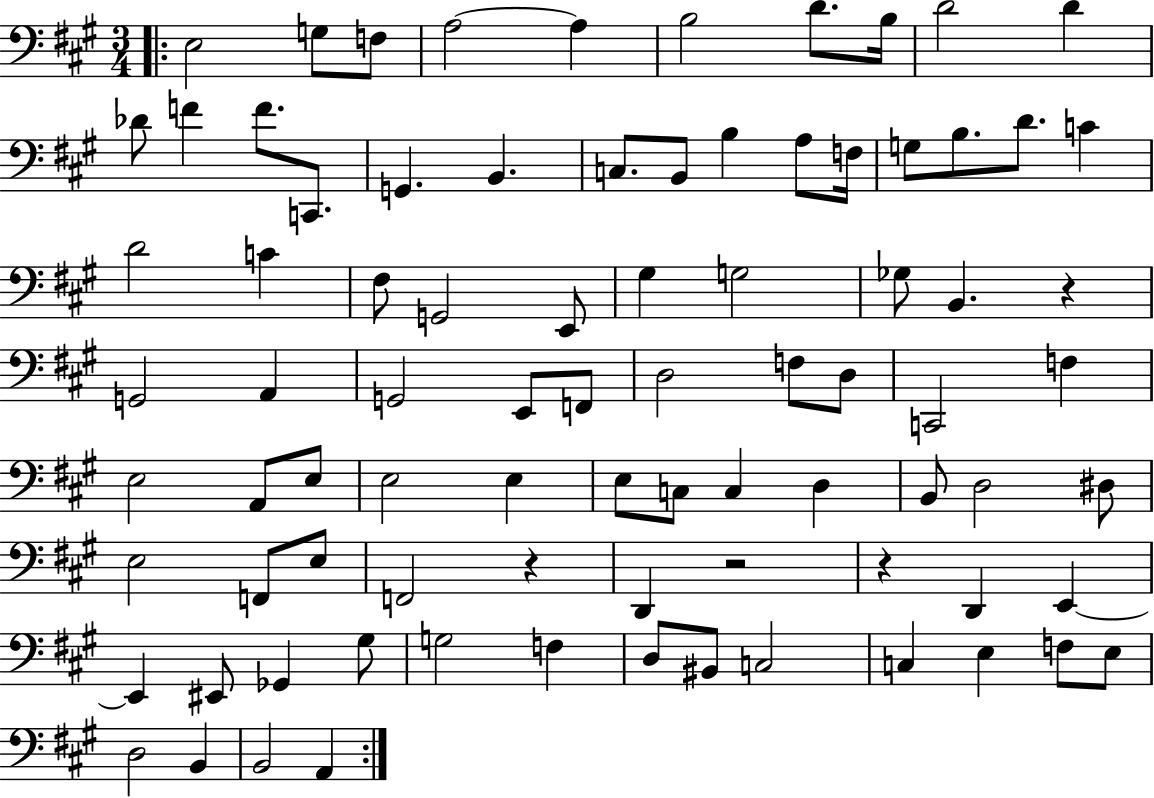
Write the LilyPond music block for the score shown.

{
  \clef bass
  \numericTimeSignature
  \time 3/4
  \key a \major
  \repeat volta 2 { \bar ".|:" e2 g8 f8 | a2~ a4 | b2 d'8. b16 | d'2 d'4 | \break des'8 f'4 f'8. c,8. | g,4. b,4. | c8. b,8 b4 a8 f16 | g8 b8. d'8. c'4 | \break d'2 c'4 | fis8 g,2 e,8 | gis4 g2 | ges8 b,4. r4 | \break g,2 a,4 | g,2 e,8 f,8 | d2 f8 d8 | c,2 f4 | \break e2 a,8 e8 | e2 e4 | e8 c8 c4 d4 | b,8 d2 dis8 | \break e2 f,8 e8 | f,2 r4 | d,4 r2 | r4 d,4 e,4~ | \break e,4 eis,8 ges,4 gis8 | g2 f4 | d8 bis,8 c2 | c4 e4 f8 e8 | \break d2 b,4 | b,2 a,4 | }
}